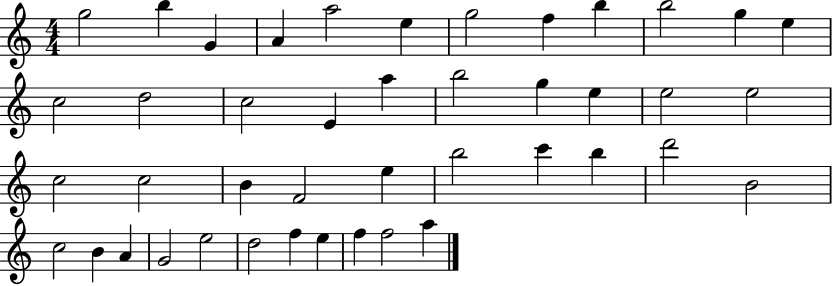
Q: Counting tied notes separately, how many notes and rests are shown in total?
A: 43